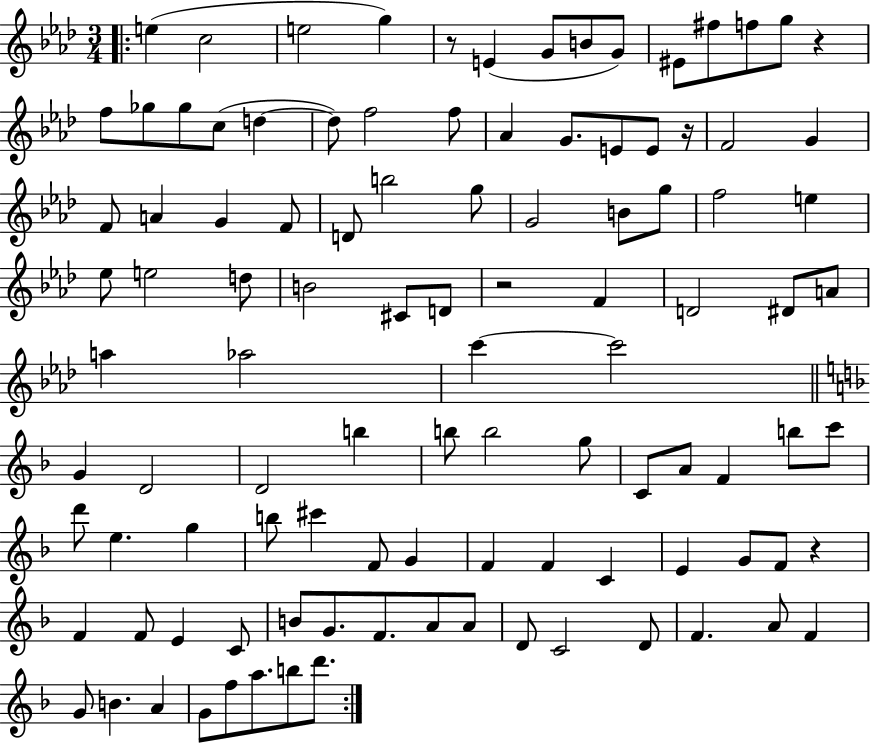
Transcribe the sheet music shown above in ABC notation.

X:1
T:
M:3/4
L:1/8
K:Ab
|: (=e2 c4 | =e4 g2) | z (=E2 G =B G) | ^E ^f =f g z2 |
f _g _g (c =d2- | =d) f4 f | A2 G3/2 =E =E z/2 | F4 G2 |
F =A2 G2 F | =D =b4 g | G4 =B g | f4 =e2 |
e =e4 =d | =B4 ^C =D | z4 F2 | =D4 ^D =A |
=a2 _a4 | c'2- c'4 ||
K:F
G2 D4 | D4 =b2 | =b =b4 g | C A F2 =b c' |
d' e3 g2 | =b ^c'2 F G2 | F2 F2 C2 | E2 G F z2 |
F2 F E2 C | =B G3/2 F3/2 A A | D C4 D | F3 A F2 |
G =B3 A2 | G f a3/2 =b d'3/2 :|